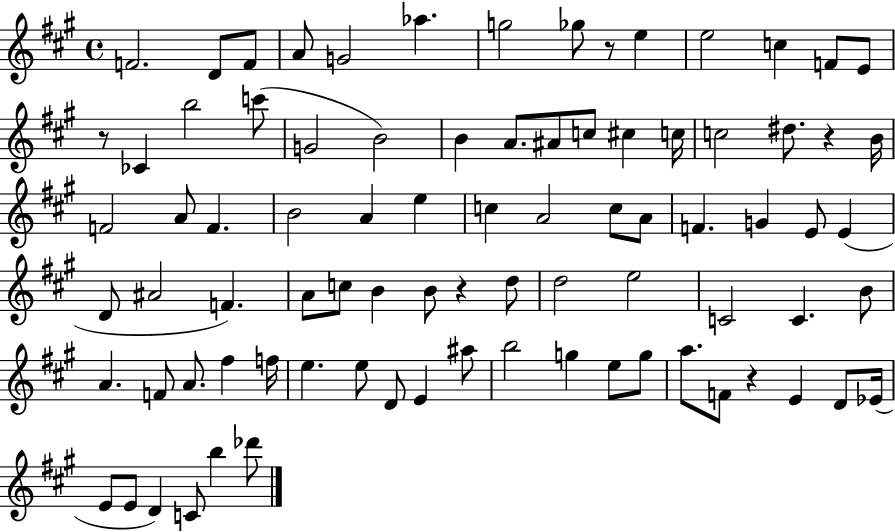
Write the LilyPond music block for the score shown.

{
  \clef treble
  \time 4/4
  \defaultTimeSignature
  \key a \major
  f'2. d'8 f'8 | a'8 g'2 aes''4. | g''2 ges''8 r8 e''4 | e''2 c''4 f'8 e'8 | \break r8 ces'4 b''2 c'''8( | g'2 b'2) | b'4 a'8. ais'8 c''8 cis''4 c''16 | c''2 dis''8. r4 b'16 | \break f'2 a'8 f'4. | b'2 a'4 e''4 | c''4 a'2 c''8 a'8 | f'4. g'4 e'8 e'4( | \break d'8 ais'2 f'4.) | a'8 c''8 b'4 b'8 r4 d''8 | d''2 e''2 | c'2 c'4. b'8 | \break a'4. f'8 a'8. fis''4 f''16 | e''4. e''8 d'8 e'4 ais''8 | b''2 g''4 e''8 g''8 | a''8. f'8 r4 e'4 d'8 ees'16( | \break e'8 e'8 d'4) c'8 b''4 des'''8 | \bar "|."
}